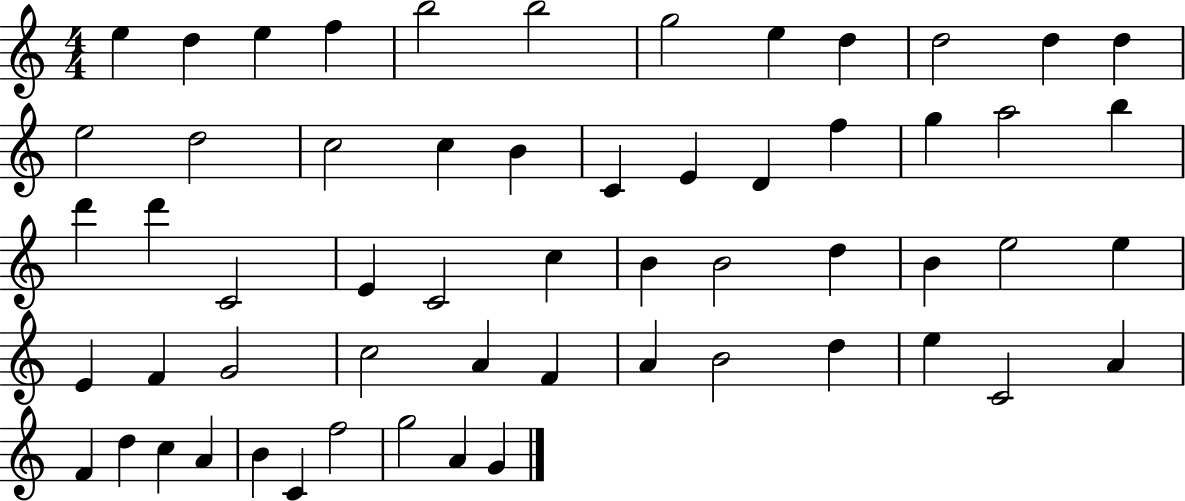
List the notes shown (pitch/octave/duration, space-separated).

E5/q D5/q E5/q F5/q B5/h B5/h G5/h E5/q D5/q D5/h D5/q D5/q E5/h D5/h C5/h C5/q B4/q C4/q E4/q D4/q F5/q G5/q A5/h B5/q D6/q D6/q C4/h E4/q C4/h C5/q B4/q B4/h D5/q B4/q E5/h E5/q E4/q F4/q G4/h C5/h A4/q F4/q A4/q B4/h D5/q E5/q C4/h A4/q F4/q D5/q C5/q A4/q B4/q C4/q F5/h G5/h A4/q G4/q